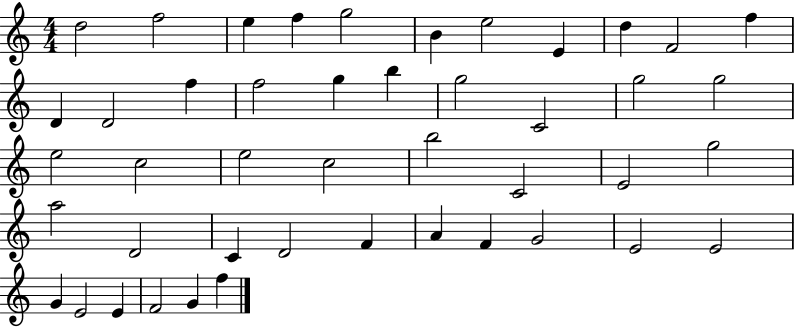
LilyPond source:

{
  \clef treble
  \numericTimeSignature
  \time 4/4
  \key c \major
  d''2 f''2 | e''4 f''4 g''2 | b'4 e''2 e'4 | d''4 f'2 f''4 | \break d'4 d'2 f''4 | f''2 g''4 b''4 | g''2 c'2 | g''2 g''2 | \break e''2 c''2 | e''2 c''2 | b''2 c'2 | e'2 g''2 | \break a''2 d'2 | c'4 d'2 f'4 | a'4 f'4 g'2 | e'2 e'2 | \break g'4 e'2 e'4 | f'2 g'4 f''4 | \bar "|."
}